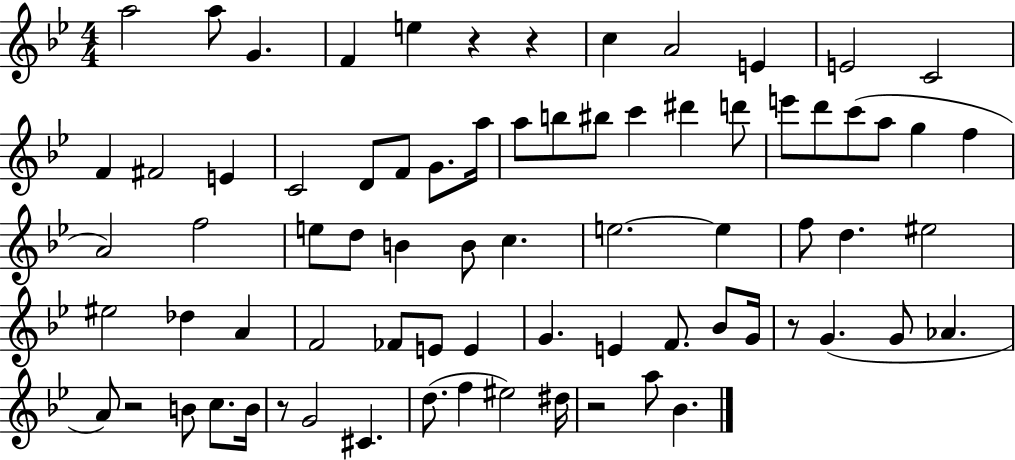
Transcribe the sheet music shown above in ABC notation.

X:1
T:
M:4/4
L:1/8
K:Bb
a4 a G3 | F2 =e2 z2 z2 | c2 A4 =E2 | =E4 C4 |
F2 ^F4 =E2 | C4 D F G3/2 a/2 | a =b ^b c'2 ^d'2 =d' | =e' d' (c' a g2 f2 |
A4) f4 | =e d =B2 =B c3 | =e6- =e2 | f d3 ^e4 |
^e4 _d2 A2 | F4 _F =E =E2 | G3 =E2 F3/2 B G/2 | z (G3 G _A3 |
A) z4 =B c3/2 =B/2 | z G4 ^C3 | (d3/2 f2 ^e4) ^d/2 | z4 a B3 |]